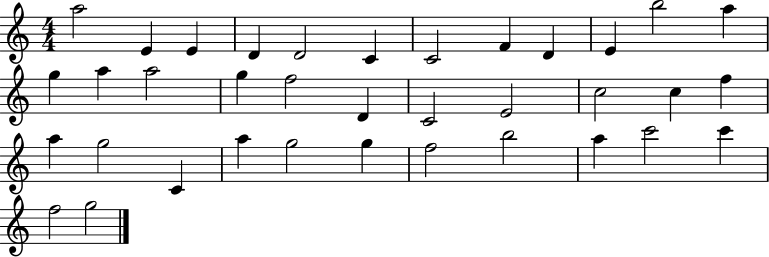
X:1
T:
M:4/4
L:1/8
K:C
a4 E2 E2 | D2 D4 C2 | C4 F2 D2 | E2 b4 a2 |
g2 a2 a4 | g2 f4 D2 | C4 E4 | c4 c2 f2 |
a2 g4 C2 | a2 g4 g2 | f4 b4 | a2 c'4 c'2 |
f4 g4 |]